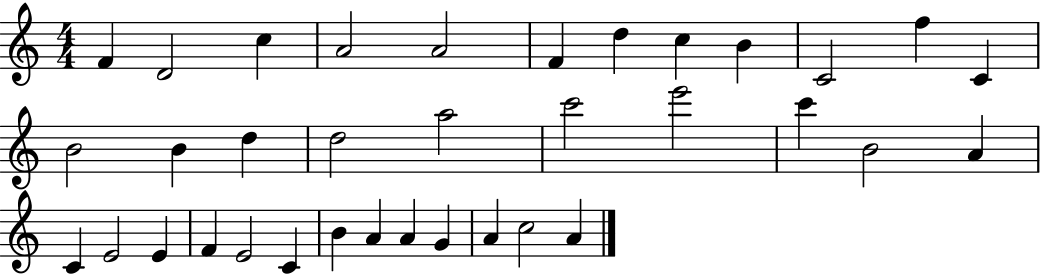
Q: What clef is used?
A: treble